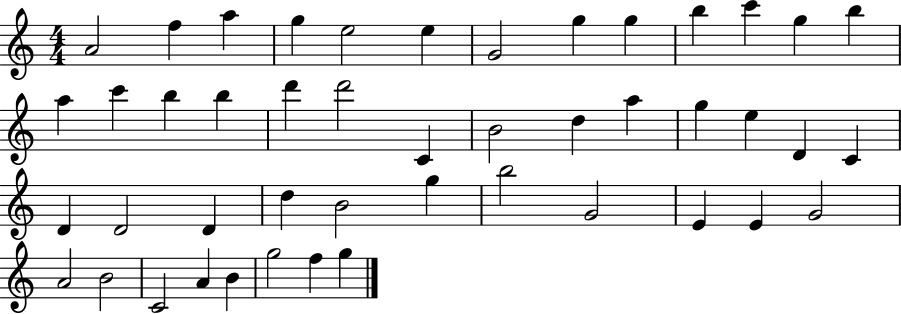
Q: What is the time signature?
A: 4/4